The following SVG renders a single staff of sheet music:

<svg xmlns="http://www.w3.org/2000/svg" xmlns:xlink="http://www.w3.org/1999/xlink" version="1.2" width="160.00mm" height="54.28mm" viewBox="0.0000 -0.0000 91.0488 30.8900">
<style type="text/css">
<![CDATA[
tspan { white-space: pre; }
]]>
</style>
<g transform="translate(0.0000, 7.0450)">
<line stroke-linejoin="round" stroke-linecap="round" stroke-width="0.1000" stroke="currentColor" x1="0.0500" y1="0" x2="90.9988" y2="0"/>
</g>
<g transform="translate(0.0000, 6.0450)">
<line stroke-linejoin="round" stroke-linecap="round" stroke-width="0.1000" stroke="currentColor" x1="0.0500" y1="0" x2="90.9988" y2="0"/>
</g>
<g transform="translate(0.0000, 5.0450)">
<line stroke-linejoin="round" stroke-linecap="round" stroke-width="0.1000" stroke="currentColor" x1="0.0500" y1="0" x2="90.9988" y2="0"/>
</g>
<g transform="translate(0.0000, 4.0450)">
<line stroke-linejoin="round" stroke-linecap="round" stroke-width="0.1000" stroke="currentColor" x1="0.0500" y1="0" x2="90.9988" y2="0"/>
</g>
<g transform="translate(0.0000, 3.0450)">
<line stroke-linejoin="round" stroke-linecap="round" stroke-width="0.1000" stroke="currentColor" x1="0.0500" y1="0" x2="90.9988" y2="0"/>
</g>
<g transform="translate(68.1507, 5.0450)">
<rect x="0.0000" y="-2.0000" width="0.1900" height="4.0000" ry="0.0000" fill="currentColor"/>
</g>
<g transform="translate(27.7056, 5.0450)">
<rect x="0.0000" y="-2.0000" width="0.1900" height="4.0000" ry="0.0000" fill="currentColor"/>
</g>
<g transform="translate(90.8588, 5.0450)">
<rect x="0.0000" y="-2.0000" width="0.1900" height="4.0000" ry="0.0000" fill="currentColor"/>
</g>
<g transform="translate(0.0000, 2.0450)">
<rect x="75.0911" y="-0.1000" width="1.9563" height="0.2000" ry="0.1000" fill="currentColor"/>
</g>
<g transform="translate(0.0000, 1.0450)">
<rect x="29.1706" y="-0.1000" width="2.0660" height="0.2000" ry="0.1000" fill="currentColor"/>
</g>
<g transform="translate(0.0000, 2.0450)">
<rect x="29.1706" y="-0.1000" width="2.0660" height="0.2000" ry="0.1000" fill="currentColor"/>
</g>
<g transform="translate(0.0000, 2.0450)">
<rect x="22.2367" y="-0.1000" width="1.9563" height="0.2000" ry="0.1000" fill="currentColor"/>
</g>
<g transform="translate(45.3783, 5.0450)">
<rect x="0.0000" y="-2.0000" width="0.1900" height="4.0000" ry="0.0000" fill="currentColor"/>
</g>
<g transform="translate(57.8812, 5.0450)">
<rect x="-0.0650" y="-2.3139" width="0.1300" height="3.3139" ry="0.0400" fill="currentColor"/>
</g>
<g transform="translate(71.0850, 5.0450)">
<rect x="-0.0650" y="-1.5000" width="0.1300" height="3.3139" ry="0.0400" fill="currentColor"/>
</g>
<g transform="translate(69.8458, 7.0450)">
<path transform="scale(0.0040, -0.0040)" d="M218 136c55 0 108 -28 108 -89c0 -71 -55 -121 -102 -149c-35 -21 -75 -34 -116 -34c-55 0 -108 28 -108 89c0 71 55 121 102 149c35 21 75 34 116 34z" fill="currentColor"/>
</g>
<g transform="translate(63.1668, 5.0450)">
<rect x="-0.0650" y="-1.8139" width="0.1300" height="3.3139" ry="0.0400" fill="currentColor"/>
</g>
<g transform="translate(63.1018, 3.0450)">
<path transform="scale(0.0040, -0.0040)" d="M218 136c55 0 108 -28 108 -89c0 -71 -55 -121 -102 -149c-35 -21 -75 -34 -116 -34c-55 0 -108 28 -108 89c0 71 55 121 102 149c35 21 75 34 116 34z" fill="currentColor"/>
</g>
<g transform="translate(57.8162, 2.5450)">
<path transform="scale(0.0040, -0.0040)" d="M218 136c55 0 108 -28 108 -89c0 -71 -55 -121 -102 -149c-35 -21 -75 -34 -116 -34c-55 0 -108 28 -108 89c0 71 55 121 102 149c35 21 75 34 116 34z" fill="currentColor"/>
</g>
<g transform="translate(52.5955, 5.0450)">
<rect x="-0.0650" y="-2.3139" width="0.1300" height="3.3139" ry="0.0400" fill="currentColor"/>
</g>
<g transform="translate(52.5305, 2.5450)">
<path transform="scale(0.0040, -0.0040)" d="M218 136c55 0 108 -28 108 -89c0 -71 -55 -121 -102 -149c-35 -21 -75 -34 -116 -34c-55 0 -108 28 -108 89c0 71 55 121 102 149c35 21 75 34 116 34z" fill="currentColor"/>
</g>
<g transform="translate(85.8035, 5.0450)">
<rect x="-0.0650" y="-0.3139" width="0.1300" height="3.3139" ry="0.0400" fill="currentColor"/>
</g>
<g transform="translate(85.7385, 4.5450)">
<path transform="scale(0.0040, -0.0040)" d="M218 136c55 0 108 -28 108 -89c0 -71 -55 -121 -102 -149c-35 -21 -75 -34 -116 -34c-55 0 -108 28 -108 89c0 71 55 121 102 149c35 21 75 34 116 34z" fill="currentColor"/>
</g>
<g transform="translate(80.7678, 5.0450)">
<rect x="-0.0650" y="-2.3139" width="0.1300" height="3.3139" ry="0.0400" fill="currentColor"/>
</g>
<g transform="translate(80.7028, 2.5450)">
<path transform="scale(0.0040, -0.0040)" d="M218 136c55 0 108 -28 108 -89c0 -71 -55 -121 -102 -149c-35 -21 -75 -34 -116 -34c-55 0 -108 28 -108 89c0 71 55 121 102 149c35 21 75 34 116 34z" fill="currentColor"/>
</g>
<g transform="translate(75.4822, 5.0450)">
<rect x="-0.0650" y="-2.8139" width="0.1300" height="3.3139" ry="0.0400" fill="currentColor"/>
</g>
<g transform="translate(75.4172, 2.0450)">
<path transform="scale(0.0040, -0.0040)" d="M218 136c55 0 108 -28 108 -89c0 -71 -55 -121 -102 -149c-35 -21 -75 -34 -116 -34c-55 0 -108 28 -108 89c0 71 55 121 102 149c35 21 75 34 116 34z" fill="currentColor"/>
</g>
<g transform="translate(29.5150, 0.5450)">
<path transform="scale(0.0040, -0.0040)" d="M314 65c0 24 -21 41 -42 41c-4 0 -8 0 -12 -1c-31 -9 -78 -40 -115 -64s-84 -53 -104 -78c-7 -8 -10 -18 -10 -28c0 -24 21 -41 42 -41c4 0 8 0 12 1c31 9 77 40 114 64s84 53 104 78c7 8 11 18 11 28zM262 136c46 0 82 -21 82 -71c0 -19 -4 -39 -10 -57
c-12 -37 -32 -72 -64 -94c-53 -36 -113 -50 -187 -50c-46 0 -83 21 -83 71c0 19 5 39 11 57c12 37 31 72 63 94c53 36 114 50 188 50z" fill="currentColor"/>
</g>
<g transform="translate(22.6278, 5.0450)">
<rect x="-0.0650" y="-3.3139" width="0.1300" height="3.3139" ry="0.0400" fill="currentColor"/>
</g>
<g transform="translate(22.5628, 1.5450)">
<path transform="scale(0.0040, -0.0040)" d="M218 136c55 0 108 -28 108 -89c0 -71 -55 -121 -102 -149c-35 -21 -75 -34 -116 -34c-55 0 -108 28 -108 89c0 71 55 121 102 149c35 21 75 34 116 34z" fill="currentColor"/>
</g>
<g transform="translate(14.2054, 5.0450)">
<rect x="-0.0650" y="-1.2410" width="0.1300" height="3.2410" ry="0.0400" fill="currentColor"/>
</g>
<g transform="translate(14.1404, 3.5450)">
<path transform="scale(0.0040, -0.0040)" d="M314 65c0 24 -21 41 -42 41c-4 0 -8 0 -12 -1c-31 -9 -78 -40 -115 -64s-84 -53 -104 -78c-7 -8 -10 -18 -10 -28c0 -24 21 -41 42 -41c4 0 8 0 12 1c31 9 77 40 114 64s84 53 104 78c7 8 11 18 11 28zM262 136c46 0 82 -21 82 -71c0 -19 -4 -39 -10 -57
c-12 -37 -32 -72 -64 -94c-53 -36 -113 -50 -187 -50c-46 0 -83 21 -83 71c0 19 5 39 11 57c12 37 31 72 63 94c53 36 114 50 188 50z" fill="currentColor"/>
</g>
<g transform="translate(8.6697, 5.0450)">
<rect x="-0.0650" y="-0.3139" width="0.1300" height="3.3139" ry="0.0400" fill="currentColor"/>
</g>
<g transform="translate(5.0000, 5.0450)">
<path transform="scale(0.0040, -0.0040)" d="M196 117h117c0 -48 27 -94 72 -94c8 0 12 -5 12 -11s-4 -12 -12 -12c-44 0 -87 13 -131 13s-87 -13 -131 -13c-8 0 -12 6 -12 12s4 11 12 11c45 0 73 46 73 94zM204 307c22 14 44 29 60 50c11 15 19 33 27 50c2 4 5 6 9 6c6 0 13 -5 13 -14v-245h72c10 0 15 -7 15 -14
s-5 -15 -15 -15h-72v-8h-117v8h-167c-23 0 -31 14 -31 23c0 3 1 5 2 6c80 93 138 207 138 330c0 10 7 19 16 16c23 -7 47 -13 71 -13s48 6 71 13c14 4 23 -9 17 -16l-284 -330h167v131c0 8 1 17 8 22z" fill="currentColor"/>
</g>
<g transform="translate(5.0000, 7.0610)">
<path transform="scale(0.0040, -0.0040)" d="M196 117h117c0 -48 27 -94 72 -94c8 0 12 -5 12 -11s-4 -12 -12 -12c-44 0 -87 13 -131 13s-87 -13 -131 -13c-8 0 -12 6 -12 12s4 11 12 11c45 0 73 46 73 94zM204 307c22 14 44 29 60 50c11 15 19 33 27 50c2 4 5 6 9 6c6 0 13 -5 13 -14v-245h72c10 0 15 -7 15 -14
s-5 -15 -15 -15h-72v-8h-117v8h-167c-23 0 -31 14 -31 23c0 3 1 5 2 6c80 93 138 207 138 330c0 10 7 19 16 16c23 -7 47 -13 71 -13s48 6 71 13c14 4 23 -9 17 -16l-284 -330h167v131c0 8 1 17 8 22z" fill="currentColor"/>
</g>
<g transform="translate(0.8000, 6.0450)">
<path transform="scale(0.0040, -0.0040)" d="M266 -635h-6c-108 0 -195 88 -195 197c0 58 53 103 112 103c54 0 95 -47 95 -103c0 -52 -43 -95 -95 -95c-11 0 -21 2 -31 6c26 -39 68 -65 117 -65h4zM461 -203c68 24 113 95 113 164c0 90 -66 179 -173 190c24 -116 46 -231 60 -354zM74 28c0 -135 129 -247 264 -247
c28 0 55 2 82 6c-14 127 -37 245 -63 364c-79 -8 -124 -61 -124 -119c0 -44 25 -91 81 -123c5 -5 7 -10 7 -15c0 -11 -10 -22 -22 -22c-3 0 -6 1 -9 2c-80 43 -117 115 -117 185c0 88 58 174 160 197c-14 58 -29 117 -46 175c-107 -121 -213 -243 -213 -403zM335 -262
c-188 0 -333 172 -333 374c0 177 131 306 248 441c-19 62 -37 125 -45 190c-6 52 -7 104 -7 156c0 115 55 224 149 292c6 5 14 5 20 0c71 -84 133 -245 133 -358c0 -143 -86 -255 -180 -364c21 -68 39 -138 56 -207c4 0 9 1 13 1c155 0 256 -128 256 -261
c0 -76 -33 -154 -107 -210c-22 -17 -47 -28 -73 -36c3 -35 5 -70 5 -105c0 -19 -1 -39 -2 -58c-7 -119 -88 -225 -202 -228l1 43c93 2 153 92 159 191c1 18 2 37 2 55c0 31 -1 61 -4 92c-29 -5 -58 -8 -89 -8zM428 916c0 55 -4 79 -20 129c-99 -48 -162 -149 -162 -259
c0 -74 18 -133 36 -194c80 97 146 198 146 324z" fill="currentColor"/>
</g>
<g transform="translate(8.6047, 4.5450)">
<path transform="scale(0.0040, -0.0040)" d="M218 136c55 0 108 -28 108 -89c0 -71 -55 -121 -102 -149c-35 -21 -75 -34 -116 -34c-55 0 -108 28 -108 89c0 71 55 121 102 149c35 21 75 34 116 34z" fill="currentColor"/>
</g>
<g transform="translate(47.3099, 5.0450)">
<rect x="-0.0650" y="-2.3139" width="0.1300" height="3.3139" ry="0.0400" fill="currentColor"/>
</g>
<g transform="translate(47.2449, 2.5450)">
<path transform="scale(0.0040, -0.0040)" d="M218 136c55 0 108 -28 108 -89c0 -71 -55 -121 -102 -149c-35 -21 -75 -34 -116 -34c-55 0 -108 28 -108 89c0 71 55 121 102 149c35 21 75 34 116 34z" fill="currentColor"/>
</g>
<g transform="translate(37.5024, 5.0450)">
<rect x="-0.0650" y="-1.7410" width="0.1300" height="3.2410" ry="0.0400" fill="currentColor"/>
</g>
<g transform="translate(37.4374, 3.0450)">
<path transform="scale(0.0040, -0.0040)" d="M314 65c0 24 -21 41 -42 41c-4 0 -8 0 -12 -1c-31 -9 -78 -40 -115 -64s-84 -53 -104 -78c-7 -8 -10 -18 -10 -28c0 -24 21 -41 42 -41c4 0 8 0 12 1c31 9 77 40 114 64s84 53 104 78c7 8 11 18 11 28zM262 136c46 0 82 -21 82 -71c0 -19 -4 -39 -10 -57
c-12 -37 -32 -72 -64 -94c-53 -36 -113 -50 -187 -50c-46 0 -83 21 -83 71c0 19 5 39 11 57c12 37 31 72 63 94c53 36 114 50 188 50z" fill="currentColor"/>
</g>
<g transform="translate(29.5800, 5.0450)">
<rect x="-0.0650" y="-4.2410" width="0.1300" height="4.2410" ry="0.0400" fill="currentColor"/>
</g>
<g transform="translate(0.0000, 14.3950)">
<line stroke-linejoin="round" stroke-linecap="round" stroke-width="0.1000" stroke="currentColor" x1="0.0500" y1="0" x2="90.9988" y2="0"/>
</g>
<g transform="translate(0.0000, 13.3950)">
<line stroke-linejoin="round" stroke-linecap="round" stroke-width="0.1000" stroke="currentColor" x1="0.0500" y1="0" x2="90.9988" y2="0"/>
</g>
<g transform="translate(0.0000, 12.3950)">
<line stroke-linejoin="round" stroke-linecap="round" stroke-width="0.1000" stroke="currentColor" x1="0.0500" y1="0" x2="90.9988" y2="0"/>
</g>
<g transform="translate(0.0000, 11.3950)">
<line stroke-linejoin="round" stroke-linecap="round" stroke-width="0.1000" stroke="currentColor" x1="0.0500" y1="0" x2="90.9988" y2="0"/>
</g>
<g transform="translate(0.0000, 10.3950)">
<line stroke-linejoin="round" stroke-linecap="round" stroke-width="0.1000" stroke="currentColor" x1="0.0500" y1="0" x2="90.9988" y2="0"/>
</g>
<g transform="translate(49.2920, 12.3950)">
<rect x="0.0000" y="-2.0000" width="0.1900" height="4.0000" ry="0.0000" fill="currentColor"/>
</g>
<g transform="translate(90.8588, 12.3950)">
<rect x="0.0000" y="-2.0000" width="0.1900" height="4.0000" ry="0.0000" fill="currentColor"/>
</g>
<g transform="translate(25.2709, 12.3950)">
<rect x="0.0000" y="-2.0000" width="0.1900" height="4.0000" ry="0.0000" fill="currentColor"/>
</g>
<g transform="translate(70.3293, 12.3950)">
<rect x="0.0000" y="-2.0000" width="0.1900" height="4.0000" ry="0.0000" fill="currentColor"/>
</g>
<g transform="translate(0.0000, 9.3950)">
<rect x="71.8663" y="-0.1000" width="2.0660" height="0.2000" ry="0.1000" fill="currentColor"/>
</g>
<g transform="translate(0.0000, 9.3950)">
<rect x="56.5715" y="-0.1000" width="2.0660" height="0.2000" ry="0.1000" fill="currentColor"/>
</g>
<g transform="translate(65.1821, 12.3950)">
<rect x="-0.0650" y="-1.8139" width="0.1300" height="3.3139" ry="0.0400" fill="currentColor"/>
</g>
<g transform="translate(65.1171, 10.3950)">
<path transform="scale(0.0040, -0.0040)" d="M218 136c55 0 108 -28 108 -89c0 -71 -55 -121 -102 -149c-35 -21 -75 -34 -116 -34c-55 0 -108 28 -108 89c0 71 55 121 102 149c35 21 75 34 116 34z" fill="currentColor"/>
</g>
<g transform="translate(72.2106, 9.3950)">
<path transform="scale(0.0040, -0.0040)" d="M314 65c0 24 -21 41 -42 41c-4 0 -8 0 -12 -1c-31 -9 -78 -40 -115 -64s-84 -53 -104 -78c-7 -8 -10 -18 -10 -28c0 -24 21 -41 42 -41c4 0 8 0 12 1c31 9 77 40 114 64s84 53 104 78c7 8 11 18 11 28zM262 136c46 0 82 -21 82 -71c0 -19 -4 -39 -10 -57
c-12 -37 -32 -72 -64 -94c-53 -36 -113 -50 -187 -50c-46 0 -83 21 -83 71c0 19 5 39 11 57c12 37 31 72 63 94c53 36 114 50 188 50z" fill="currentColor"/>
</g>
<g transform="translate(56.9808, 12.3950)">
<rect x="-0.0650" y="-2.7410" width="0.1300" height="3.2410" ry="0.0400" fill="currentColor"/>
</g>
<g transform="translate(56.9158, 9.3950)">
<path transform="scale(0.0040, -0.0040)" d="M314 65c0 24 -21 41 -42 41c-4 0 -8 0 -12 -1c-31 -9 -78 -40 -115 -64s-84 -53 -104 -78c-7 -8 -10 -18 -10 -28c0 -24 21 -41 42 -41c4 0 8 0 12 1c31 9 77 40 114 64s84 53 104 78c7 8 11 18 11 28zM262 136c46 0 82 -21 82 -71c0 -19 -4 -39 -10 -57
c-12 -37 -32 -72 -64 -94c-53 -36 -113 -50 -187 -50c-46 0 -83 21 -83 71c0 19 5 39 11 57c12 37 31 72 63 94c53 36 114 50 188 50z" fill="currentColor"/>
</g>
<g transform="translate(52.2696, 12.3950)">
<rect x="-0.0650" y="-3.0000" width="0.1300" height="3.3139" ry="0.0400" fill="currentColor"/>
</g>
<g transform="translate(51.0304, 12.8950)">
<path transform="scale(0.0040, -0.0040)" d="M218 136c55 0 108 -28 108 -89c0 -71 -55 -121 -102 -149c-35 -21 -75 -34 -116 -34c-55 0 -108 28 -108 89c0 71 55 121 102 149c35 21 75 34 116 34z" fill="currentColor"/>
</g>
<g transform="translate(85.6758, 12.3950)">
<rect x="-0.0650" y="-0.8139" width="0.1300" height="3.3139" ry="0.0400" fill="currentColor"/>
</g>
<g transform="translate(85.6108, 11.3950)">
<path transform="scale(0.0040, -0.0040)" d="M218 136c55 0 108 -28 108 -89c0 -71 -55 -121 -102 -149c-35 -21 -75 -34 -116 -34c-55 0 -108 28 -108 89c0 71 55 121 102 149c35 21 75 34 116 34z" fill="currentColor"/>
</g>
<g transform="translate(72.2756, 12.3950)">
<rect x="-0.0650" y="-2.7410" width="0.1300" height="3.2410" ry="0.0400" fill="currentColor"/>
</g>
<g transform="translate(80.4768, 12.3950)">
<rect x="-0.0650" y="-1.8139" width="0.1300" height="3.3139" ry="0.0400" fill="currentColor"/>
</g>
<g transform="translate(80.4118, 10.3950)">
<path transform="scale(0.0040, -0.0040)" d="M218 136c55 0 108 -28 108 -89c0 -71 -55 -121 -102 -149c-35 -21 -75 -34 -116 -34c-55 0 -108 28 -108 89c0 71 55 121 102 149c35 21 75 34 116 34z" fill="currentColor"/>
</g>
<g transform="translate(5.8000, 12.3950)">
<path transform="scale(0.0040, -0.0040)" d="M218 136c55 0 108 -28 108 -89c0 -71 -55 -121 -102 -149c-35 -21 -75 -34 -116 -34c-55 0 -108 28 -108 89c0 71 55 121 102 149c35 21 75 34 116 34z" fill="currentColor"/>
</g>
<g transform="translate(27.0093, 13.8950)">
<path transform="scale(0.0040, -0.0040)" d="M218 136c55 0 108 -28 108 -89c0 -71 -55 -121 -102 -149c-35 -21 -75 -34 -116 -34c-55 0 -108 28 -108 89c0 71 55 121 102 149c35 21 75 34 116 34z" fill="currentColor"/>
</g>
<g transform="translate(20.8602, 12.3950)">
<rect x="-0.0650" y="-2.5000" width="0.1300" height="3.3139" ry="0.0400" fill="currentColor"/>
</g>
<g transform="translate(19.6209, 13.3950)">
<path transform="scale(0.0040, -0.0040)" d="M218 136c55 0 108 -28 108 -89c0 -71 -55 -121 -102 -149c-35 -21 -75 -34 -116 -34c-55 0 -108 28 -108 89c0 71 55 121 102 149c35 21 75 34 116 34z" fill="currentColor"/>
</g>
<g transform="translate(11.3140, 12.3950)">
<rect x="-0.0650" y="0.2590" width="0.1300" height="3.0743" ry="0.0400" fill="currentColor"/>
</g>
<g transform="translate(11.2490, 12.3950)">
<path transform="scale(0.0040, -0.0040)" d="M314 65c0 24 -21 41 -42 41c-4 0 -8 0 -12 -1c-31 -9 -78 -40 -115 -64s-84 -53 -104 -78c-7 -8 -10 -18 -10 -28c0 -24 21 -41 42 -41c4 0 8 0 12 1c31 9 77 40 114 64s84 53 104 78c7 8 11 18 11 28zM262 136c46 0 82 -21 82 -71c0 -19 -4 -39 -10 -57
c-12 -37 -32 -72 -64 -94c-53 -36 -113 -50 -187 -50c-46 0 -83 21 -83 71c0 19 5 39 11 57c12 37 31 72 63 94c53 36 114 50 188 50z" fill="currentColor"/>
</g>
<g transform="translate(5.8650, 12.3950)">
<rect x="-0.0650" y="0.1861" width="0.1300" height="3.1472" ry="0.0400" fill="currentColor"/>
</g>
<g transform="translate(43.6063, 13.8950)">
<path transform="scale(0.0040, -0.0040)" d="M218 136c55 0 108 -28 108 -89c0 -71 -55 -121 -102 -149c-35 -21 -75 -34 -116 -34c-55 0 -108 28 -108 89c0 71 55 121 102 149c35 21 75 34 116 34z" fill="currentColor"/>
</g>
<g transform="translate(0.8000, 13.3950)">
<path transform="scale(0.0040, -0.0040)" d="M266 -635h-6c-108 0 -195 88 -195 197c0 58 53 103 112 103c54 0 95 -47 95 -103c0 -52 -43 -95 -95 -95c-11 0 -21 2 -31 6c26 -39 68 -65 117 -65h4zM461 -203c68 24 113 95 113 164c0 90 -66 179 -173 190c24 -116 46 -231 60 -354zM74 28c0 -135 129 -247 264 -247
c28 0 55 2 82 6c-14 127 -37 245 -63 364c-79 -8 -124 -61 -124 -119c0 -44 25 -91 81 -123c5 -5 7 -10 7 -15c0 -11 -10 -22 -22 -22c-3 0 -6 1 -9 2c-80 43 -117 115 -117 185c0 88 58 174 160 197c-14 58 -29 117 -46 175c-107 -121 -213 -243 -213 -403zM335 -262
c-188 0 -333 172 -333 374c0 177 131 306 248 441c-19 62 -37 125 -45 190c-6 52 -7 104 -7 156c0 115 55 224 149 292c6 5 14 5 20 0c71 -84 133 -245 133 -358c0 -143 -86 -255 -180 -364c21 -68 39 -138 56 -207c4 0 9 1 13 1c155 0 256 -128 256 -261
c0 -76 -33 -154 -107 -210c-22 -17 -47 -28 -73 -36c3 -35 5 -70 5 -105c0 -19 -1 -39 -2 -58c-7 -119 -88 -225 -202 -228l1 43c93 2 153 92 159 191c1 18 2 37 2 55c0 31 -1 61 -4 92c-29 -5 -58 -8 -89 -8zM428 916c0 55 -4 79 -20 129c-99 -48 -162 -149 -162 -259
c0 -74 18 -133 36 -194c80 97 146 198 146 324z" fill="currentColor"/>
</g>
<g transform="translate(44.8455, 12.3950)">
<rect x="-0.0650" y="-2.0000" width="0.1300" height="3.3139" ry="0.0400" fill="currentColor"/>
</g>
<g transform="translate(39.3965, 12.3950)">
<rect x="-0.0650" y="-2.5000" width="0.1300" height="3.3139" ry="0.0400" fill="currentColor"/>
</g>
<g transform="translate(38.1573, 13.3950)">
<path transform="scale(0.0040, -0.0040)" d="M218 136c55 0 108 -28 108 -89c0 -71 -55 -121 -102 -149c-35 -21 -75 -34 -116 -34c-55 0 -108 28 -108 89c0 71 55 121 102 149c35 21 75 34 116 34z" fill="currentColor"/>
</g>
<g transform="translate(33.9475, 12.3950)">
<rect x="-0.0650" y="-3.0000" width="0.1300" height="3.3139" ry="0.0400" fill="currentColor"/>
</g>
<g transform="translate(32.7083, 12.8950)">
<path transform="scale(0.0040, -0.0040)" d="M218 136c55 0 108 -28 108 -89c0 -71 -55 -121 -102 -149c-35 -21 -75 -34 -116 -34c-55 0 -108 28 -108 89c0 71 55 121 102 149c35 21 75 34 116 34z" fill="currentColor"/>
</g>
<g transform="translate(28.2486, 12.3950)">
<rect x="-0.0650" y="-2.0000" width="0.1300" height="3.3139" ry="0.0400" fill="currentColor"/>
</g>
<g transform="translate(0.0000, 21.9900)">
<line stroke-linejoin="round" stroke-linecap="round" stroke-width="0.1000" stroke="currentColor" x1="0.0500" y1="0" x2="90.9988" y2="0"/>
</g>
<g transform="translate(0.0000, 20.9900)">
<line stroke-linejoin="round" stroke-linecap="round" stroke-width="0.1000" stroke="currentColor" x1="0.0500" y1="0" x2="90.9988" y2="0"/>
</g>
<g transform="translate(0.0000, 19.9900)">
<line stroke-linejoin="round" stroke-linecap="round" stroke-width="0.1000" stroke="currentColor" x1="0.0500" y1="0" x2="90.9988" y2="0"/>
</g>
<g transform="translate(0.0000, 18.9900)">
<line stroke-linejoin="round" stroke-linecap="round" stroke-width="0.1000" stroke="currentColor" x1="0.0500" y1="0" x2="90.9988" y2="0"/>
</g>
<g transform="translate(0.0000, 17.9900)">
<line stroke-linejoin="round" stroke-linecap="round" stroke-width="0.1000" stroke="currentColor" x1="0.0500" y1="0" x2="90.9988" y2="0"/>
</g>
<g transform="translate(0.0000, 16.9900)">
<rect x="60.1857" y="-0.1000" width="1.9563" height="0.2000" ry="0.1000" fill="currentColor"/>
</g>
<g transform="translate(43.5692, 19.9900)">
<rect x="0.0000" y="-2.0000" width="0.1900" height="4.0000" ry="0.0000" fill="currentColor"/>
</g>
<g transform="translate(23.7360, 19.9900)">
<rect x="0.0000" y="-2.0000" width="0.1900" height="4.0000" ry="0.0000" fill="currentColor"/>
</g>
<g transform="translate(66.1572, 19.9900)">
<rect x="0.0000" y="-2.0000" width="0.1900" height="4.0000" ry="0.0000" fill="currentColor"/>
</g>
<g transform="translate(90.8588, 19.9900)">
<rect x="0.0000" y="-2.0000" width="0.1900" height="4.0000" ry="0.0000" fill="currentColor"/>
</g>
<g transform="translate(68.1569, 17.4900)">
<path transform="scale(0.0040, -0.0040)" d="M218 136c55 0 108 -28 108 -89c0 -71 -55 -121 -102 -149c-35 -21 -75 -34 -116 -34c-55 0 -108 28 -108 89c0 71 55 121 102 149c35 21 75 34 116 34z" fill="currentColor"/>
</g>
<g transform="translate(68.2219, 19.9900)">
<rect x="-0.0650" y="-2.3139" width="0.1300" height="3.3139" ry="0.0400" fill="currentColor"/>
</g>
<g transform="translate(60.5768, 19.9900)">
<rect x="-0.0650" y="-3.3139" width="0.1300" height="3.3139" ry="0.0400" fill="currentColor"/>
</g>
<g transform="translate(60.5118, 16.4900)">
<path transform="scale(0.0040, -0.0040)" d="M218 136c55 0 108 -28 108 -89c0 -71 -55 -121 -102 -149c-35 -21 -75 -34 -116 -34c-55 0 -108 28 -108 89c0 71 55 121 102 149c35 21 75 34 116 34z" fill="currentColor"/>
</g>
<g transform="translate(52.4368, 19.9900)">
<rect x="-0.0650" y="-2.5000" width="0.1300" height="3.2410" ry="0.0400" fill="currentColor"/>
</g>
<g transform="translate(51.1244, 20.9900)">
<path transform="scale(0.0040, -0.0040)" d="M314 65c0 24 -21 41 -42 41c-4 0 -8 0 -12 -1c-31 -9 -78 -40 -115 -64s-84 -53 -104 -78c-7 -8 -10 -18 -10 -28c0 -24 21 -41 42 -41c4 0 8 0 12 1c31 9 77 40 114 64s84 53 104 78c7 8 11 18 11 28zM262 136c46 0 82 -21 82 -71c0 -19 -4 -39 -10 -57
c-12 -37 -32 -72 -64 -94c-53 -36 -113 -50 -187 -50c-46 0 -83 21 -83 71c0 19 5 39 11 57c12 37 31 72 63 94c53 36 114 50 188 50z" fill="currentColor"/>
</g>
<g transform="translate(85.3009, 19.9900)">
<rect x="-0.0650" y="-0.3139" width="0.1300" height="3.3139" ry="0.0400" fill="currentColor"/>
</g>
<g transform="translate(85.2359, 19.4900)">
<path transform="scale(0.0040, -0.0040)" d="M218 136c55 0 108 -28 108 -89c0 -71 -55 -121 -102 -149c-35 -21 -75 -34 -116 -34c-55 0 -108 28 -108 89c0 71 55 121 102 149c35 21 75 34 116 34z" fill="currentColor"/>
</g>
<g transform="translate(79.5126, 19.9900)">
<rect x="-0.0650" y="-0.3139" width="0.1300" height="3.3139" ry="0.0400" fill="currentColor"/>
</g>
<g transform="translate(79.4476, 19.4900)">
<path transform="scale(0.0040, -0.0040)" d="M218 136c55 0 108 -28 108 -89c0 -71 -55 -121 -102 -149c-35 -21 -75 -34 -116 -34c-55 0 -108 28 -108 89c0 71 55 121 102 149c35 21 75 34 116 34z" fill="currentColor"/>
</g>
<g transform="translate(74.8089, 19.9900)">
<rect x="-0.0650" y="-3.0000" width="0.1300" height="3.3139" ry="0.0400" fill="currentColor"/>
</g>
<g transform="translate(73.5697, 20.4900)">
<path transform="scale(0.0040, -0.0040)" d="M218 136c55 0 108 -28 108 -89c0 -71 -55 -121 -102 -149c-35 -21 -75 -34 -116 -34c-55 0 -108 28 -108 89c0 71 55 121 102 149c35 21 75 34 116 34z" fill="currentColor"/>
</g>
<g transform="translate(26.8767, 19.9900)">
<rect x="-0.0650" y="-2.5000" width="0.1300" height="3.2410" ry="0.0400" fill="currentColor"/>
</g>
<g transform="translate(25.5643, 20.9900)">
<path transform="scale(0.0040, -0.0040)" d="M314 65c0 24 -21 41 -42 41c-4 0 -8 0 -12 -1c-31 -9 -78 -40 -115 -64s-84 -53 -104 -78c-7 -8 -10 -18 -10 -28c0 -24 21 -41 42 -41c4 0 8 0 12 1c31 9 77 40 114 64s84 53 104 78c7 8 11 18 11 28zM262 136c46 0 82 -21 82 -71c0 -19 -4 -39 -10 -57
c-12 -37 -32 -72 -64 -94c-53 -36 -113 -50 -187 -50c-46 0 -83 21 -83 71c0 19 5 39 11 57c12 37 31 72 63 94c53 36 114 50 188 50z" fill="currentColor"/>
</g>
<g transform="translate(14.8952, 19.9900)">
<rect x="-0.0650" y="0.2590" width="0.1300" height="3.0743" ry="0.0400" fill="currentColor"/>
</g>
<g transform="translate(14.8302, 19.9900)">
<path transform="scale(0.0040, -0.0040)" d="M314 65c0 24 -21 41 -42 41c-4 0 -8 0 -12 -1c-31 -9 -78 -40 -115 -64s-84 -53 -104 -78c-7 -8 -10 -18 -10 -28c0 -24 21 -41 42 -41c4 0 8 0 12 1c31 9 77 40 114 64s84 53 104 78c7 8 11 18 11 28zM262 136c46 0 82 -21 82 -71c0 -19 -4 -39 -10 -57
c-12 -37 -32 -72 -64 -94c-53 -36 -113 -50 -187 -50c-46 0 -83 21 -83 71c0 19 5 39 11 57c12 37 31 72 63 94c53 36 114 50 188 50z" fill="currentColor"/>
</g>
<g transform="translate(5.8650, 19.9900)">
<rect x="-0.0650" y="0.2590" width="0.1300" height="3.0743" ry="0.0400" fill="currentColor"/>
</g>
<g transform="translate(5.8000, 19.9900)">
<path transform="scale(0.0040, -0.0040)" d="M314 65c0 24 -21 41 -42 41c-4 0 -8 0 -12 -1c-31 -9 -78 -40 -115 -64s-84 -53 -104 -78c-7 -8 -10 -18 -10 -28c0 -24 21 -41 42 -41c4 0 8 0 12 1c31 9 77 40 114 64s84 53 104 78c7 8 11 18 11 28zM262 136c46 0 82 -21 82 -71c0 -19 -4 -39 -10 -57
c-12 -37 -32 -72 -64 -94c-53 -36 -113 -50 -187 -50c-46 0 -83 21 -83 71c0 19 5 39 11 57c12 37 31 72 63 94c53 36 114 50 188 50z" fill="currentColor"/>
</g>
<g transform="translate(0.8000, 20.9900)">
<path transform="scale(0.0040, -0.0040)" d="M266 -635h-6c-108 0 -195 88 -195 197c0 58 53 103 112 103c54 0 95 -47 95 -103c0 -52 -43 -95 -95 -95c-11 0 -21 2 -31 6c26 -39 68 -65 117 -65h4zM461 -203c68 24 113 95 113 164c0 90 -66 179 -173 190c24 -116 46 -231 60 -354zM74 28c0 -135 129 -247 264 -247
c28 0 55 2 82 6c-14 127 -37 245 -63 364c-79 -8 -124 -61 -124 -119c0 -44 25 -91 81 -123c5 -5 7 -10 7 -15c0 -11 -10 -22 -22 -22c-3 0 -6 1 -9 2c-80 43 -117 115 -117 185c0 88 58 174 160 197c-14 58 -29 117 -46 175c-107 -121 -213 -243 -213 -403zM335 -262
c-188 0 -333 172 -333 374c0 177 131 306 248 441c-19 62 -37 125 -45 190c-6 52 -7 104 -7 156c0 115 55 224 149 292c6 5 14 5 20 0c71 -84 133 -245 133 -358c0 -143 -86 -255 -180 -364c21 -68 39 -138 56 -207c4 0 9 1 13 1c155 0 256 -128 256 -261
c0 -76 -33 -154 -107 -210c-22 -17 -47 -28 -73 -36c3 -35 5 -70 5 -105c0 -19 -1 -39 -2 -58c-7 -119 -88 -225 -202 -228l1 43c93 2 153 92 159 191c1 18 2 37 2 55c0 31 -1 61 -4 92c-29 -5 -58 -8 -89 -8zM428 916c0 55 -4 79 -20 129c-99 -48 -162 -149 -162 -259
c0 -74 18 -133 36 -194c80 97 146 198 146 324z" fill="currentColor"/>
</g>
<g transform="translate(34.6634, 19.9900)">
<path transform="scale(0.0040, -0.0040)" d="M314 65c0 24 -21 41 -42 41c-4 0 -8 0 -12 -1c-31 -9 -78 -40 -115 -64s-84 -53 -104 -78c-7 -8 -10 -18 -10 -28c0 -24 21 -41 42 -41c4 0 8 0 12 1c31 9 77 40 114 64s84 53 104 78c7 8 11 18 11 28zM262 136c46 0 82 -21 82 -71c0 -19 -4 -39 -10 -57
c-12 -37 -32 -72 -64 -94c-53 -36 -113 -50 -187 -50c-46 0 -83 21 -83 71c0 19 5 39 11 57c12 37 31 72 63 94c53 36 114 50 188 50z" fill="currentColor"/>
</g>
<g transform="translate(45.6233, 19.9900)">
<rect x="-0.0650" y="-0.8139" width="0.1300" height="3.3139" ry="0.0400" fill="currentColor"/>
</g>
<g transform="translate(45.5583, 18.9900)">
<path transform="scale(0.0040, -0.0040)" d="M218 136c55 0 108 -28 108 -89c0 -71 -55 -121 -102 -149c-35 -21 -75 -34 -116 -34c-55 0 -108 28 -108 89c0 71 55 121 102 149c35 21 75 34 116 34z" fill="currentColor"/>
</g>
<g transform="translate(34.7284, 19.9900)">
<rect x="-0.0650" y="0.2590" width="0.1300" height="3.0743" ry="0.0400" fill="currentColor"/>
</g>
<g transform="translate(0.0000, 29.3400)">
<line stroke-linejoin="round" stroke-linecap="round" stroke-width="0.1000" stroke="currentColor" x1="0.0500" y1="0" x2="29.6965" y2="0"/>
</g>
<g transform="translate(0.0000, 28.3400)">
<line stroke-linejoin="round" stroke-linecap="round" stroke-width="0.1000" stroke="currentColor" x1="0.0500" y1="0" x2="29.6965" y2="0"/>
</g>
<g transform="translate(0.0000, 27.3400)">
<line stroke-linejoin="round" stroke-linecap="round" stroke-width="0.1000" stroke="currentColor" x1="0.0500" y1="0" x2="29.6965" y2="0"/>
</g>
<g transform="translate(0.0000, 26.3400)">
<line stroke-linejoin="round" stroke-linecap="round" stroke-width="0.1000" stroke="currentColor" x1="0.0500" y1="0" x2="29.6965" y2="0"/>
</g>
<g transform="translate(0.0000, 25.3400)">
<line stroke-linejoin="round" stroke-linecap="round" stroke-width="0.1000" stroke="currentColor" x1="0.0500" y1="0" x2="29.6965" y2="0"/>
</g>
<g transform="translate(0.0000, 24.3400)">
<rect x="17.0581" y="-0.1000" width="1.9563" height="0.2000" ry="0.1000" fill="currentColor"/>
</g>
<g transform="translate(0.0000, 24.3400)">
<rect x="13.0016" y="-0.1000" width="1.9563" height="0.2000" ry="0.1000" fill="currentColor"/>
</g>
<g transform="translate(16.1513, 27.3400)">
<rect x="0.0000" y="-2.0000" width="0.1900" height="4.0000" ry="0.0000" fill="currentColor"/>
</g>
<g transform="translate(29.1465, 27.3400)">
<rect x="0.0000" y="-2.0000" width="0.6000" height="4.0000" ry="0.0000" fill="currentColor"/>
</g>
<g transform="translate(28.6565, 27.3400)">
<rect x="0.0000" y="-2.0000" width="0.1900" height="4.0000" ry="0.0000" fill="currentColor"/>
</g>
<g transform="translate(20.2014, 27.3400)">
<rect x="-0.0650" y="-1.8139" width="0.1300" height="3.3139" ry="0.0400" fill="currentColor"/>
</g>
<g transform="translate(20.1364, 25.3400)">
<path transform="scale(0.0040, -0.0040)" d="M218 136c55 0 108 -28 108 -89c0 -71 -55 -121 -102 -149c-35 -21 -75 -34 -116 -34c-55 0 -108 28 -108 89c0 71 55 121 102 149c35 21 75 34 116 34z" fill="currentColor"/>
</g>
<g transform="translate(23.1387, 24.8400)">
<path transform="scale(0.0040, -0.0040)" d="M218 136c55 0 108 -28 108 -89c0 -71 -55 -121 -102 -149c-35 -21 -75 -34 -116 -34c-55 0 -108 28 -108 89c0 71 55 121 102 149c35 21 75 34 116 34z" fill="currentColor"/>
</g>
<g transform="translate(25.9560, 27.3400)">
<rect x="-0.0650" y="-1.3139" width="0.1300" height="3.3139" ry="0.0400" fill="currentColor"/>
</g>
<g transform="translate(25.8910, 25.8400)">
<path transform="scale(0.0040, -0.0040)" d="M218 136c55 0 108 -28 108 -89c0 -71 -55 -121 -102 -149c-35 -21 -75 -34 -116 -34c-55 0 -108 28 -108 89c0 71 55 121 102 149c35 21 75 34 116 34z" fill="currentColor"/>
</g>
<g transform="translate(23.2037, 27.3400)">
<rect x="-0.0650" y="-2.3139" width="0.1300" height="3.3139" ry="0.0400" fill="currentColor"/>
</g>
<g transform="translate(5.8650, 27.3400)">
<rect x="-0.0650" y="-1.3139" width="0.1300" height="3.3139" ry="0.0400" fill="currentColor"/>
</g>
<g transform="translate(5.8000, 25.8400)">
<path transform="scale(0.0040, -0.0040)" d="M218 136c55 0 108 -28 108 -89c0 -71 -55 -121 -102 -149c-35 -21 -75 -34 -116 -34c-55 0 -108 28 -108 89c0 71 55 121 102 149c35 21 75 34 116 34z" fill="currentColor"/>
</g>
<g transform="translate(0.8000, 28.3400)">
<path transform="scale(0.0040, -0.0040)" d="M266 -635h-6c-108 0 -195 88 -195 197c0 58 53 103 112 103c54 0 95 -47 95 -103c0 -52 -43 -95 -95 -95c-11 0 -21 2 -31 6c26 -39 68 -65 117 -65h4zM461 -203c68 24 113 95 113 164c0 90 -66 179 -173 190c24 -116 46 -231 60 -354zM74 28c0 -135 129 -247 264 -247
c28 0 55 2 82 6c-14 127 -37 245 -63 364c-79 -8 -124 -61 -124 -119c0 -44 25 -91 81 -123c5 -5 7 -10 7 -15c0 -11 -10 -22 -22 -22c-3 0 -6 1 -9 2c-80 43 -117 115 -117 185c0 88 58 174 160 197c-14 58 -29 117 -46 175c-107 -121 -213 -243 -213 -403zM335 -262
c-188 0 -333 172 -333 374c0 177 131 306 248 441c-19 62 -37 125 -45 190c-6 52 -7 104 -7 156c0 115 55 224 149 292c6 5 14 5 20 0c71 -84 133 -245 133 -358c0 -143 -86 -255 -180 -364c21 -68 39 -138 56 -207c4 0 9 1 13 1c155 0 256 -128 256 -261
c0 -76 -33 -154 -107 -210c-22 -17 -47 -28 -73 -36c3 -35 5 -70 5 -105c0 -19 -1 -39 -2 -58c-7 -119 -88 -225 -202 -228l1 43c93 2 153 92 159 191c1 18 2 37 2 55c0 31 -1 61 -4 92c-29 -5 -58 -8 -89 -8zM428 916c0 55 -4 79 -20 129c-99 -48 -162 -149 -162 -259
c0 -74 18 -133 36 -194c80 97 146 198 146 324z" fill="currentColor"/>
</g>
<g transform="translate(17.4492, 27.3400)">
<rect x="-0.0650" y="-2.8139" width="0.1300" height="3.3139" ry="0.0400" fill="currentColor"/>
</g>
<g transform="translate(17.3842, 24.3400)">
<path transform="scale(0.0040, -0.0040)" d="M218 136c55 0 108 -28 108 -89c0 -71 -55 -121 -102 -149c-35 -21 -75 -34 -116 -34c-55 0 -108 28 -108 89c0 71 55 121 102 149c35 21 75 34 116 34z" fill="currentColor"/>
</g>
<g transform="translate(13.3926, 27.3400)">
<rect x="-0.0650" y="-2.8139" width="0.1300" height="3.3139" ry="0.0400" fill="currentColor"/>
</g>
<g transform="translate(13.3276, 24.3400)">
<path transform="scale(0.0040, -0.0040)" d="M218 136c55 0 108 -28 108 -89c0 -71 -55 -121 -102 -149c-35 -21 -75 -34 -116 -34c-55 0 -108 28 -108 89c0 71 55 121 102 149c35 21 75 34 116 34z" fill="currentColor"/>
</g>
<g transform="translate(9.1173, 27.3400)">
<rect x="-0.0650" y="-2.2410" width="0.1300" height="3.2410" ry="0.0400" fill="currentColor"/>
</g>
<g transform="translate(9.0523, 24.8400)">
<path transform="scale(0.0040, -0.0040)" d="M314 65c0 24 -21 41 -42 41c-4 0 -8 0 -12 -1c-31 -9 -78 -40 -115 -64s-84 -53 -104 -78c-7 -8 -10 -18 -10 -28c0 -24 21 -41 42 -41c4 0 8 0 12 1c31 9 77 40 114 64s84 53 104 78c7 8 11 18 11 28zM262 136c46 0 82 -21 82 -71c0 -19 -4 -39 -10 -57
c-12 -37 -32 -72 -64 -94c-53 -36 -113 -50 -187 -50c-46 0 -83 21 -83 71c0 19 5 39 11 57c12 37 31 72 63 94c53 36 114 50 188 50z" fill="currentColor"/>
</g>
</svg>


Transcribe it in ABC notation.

X:1
T:
M:4/4
L:1/8
K:C
c2 e4 b2 | d'4 f4 | g2 g2 g2 f2 | E2 a2 g2 c2 |
B2 B4 G2 | F2 A2 G2 F2 | A2 a4 f2 | a4 f2 d2 |
B4 B4 | G4 B4 | d2 G4 b2 | g2 A2 c2 c2 |
e2 g4 a2 | a2 f2 g2 e2 |]